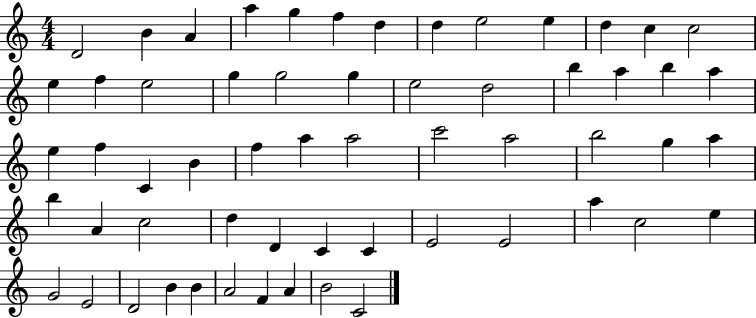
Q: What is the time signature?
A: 4/4